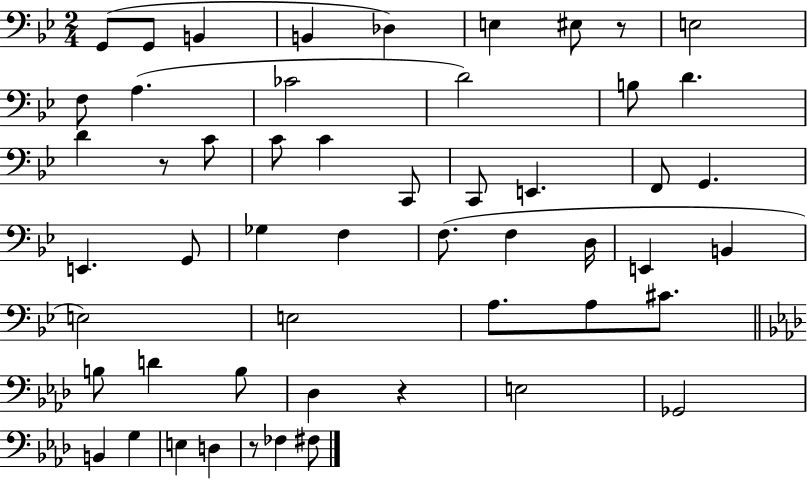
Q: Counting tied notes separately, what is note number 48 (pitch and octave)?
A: Fb3